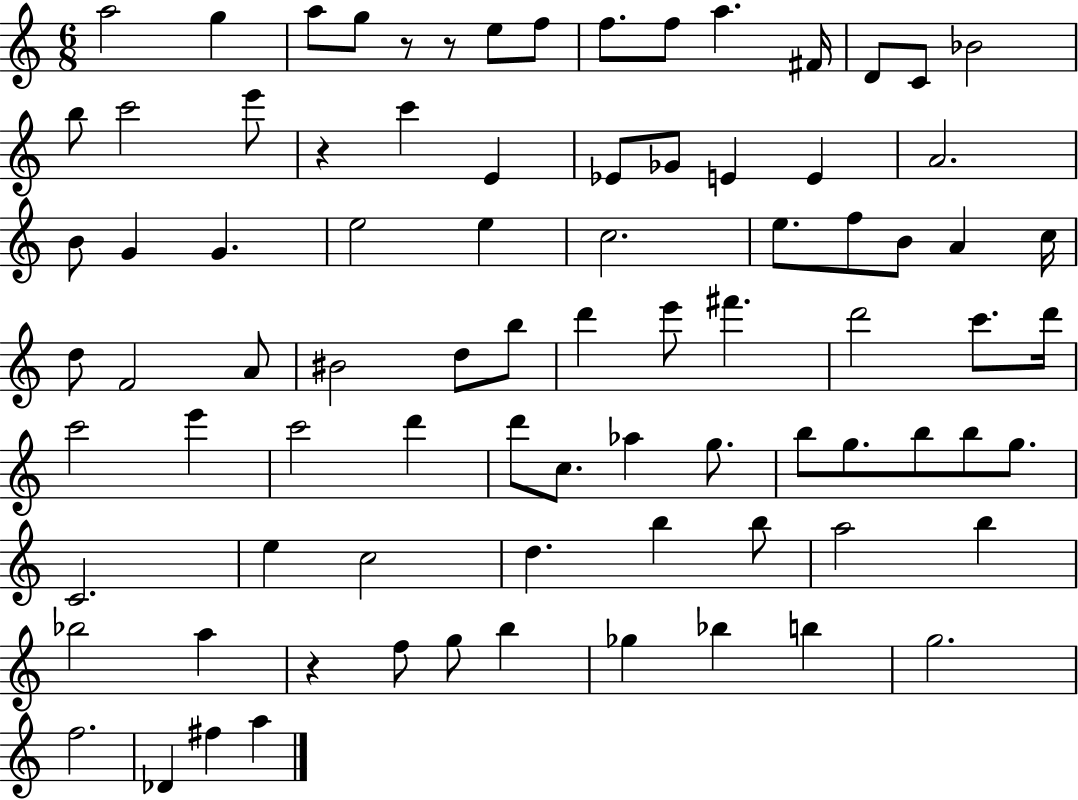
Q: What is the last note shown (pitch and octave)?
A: A5